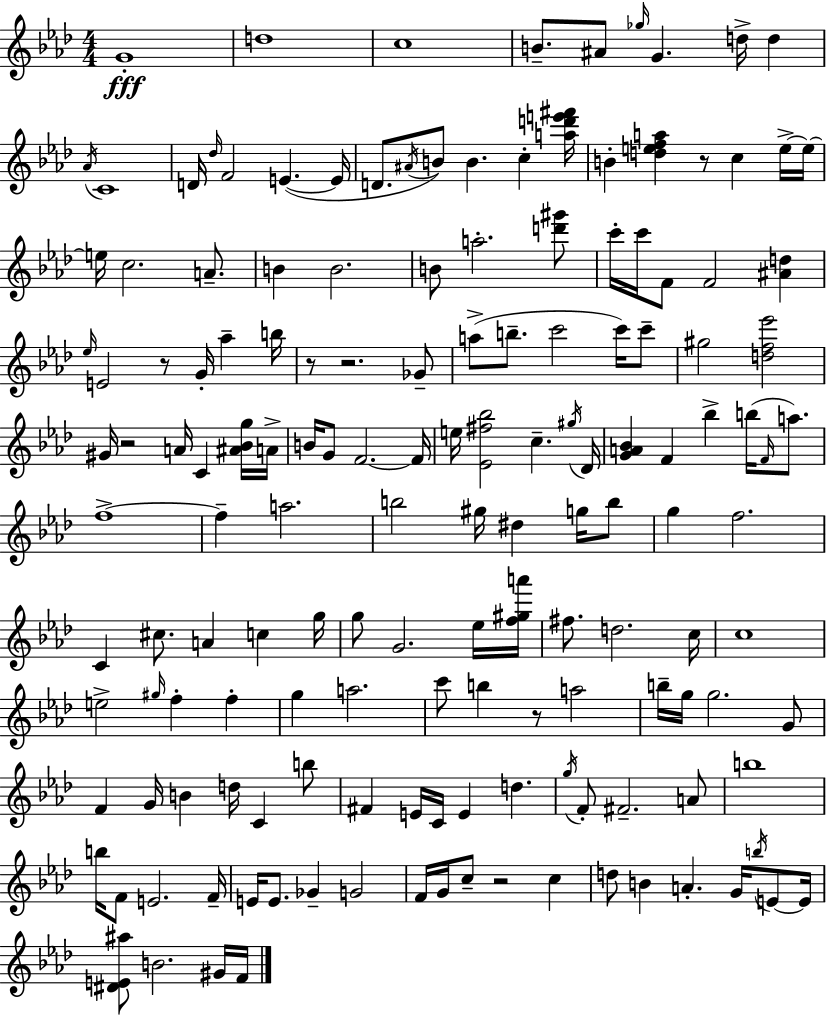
G4/w D5/w C5/w B4/e. A#4/e {Gb5/s} G4/q. D5/s D5/q {Ab4/s} C4/w D4/s {Db5/s} F4/h E4/q. E4/s D4/e. {A#4/s} B4/e B4/q. C5/q [A5,D6,E6,F#6]/s B4/q [D5,E5,F5,A5]/q R/e C5/q E5/s E5/s E5/s C5/h. A4/e. B4/q B4/h. B4/e A5/h. [D6,G#6]/e C6/s C6/s F4/e F4/h [A#4,D5]/q {Eb5/s} E4/h R/e G4/s Ab5/q B5/s R/e R/h. Gb4/e A5/e B5/e. C6/h C6/s C6/e G#5/h [D5,F5,Eb6]/h G#4/s R/h A4/s C4/q [A#4,Bb4,G5]/s A4/s B4/s G4/e F4/h. F4/s E5/s [Eb4,F#5,Bb5]/h C5/q. {G#5/s} Db4/s [G4,A4,Bb4]/q F4/q Bb5/q B5/s {F4/s} A5/e. F5/w F5/q A5/h. B5/h G#5/s D#5/q G5/s B5/e G5/q F5/h. C4/q C#5/e. A4/q C5/q G5/s G5/e G4/h. Eb5/s [F5,G#5,A6]/s F#5/e. D5/h. C5/s C5/w E5/h {G#5/s} F5/q F5/q G5/q A5/h. C6/e B5/q R/e A5/h B5/s G5/s G5/h. G4/e F4/q G4/s B4/q D5/s C4/q B5/e F#4/q E4/s C4/s E4/q D5/q. {G5/s} F4/e F#4/h. A4/e B5/w B5/s F4/e E4/h. F4/s E4/s E4/e. Gb4/q G4/h F4/s G4/s C5/e R/h C5/q D5/e B4/q A4/q. G4/s {B5/s} E4/e E4/s [D#4,E4,A#5]/e B4/h. G#4/s F4/s